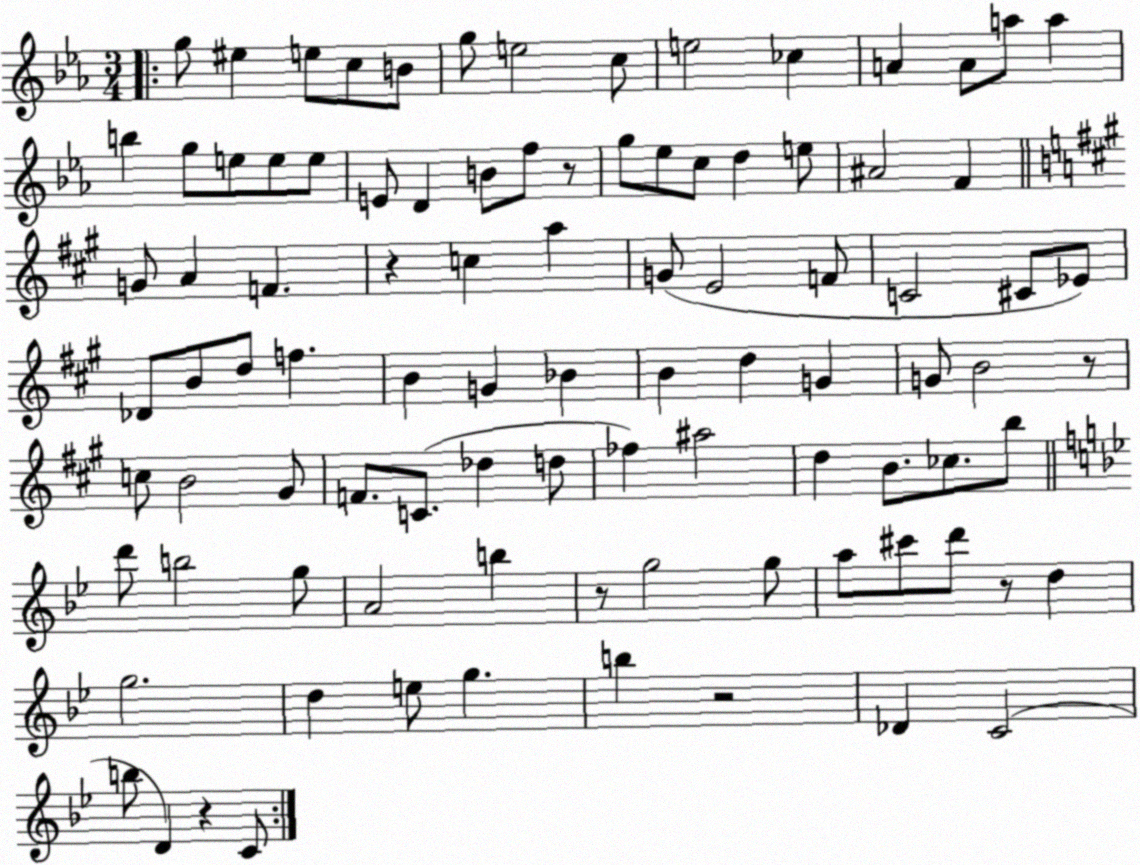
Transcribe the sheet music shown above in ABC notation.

X:1
T:
M:3/4
L:1/8
K:Eb
|: g ^e2 =e c =B | g =e4 c | =e4 _c2 | =A2 =A =a =a2 |
=b2 g =e =e =e | =E D2 =B f z | g e c d2 =e | ^A4 F2 ||
K:A
=G A2 =F3 | z2 =c2 a2 | (=G E4 =F | =C4 ^C _E) |
_D B =d =f3 | B2 =G2 _B2 | B2 d2 =G2 | =G B4 z |
=c B4 G | =F3/2 (=C3/2 _d2 =d | _f2) ^a4 | d2 B3/2 _c3/2 b ||
K:Bb
d' =b4 g | A4 =b2 | z g4 g | a ^c' d' z d2 |
g6 | d2 =e g3 | =b2 z4 | _D2 (C4 |
=b D2) z2 C :|